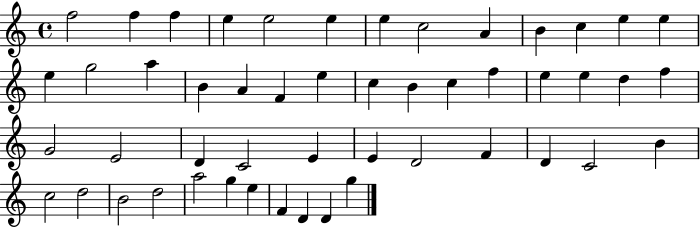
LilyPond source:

{
  \clef treble
  \time 4/4
  \defaultTimeSignature
  \key c \major
  f''2 f''4 f''4 | e''4 e''2 e''4 | e''4 c''2 a'4 | b'4 c''4 e''4 e''4 | \break e''4 g''2 a''4 | b'4 a'4 f'4 e''4 | c''4 b'4 c''4 f''4 | e''4 e''4 d''4 f''4 | \break g'2 e'2 | d'4 c'2 e'4 | e'4 d'2 f'4 | d'4 c'2 b'4 | \break c''2 d''2 | b'2 d''2 | a''2 g''4 e''4 | f'4 d'4 d'4 g''4 | \break \bar "|."
}